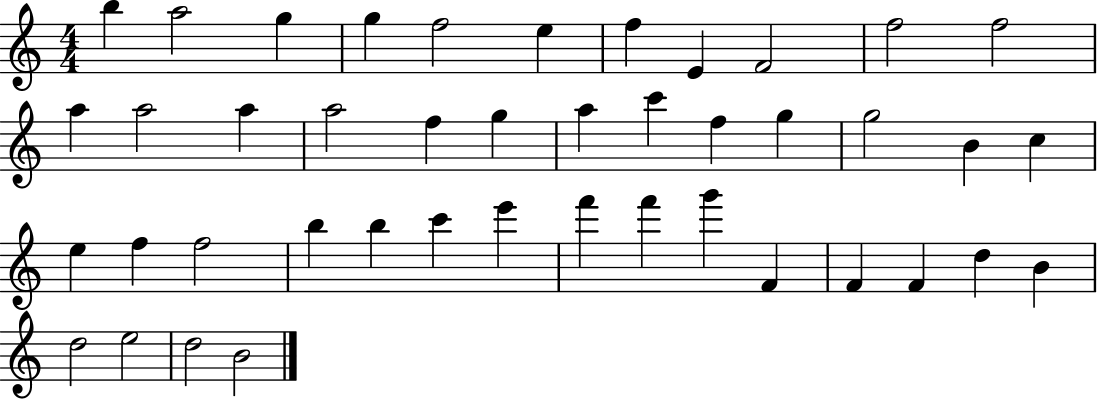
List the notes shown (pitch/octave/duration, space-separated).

B5/q A5/h G5/q G5/q F5/h E5/q F5/q E4/q F4/h F5/h F5/h A5/q A5/h A5/q A5/h F5/q G5/q A5/q C6/q F5/q G5/q G5/h B4/q C5/q E5/q F5/q F5/h B5/q B5/q C6/q E6/q F6/q F6/q G6/q F4/q F4/q F4/q D5/q B4/q D5/h E5/h D5/h B4/h